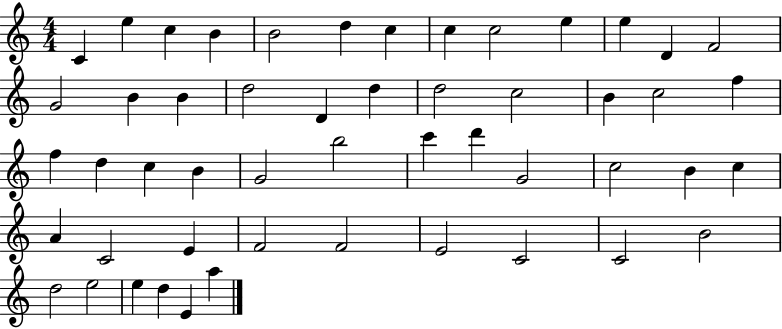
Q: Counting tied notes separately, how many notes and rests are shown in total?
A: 51